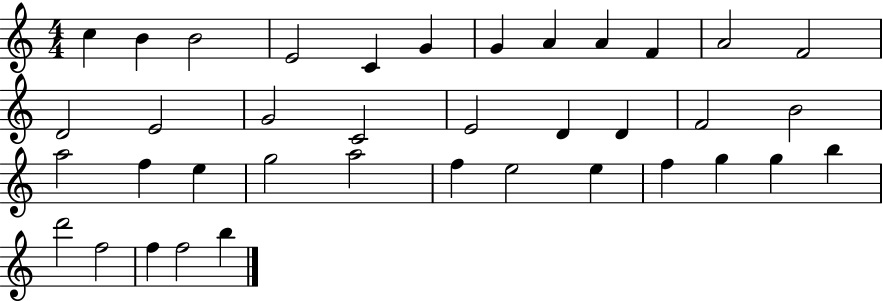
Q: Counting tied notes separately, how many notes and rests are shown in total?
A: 38